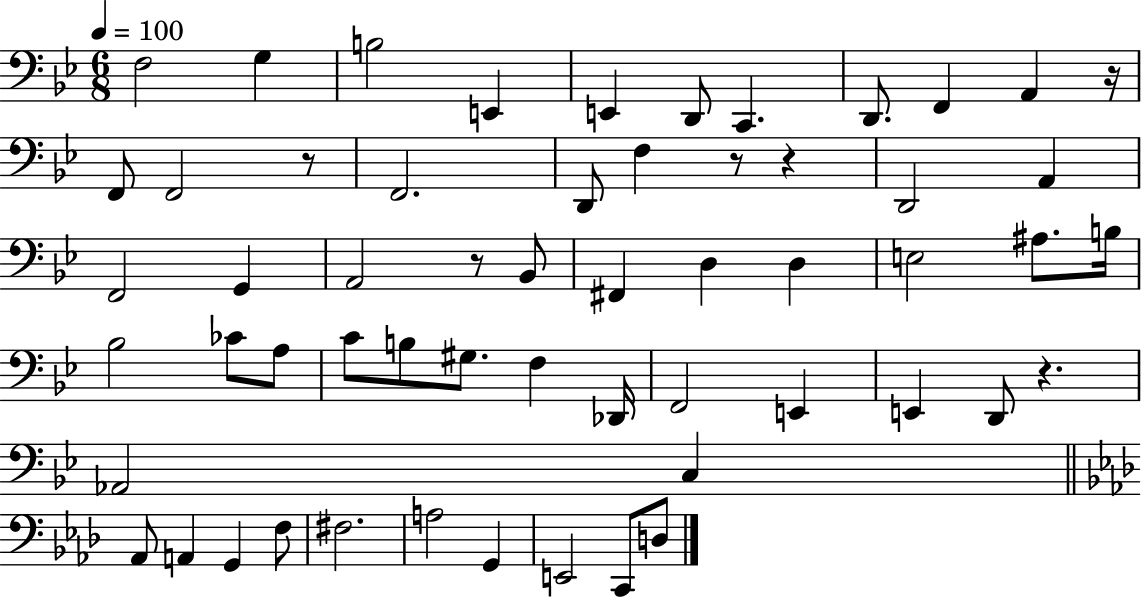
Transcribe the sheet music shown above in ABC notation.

X:1
T:
M:6/8
L:1/8
Q:1/4=100
K:Bb clef=bass
F,4 G,2 | =B,4 =E,,2 | =E,,2 D,, C,,3 | D,,3/2 F,,2 A,,2 z/2 |
F,, F,,4 z | F,,6 | D,, F,2 z z2 | D,,4 A,,2 |
F,,4 G,,2 | A,,4 z B,, | ^F,,2 D,2 D,2 | =E,4 ^A,3/2 =B,/2 |
B,4 _C A, | C =B, ^G,3/2 F,2 _D,,/2 | F,,4 =E,,2 | =E,,2 D,, z3 |
_A,,4 C,2 ||
K:Fm clef=bass
A,, =A,,2 G,,2 F, | ^F,6 | =A,4 G,,2 | =E,,4 C,, =D, |]